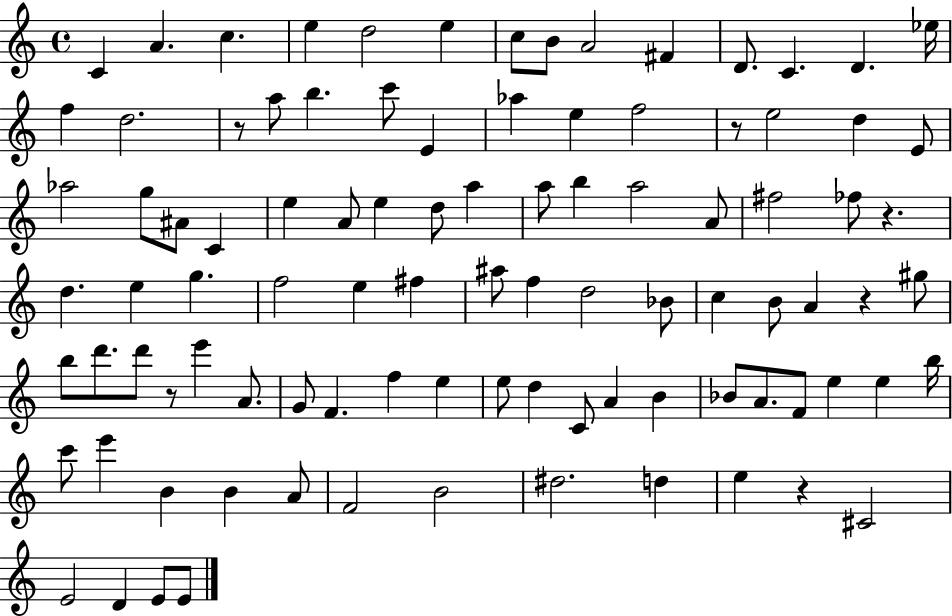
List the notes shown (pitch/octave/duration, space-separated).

C4/q A4/q. C5/q. E5/q D5/h E5/q C5/e B4/e A4/h F#4/q D4/e. C4/q. D4/q. Eb5/s F5/q D5/h. R/e A5/e B5/q. C6/e E4/q Ab5/q E5/q F5/h R/e E5/h D5/q E4/e Ab5/h G5/e A#4/e C4/q E5/q A4/e E5/q D5/e A5/q A5/e B5/q A5/h A4/e F#5/h Fb5/e R/q. D5/q. E5/q G5/q. F5/h E5/q F#5/q A#5/e F5/q D5/h Bb4/e C5/q B4/e A4/q R/q G#5/e B5/e D6/e. D6/e R/e E6/q A4/e. G4/e F4/q. F5/q E5/q E5/e D5/q C4/e A4/q B4/q Bb4/e A4/e. F4/e E5/q E5/q B5/s C6/e E6/q B4/q B4/q A4/e F4/h B4/h D#5/h. D5/q E5/q R/q C#4/h E4/h D4/q E4/e E4/e